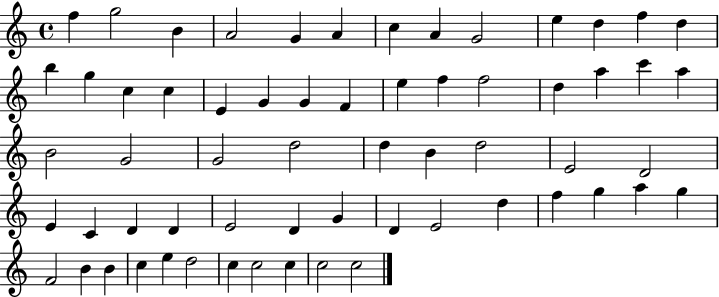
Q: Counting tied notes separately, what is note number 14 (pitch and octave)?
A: B5